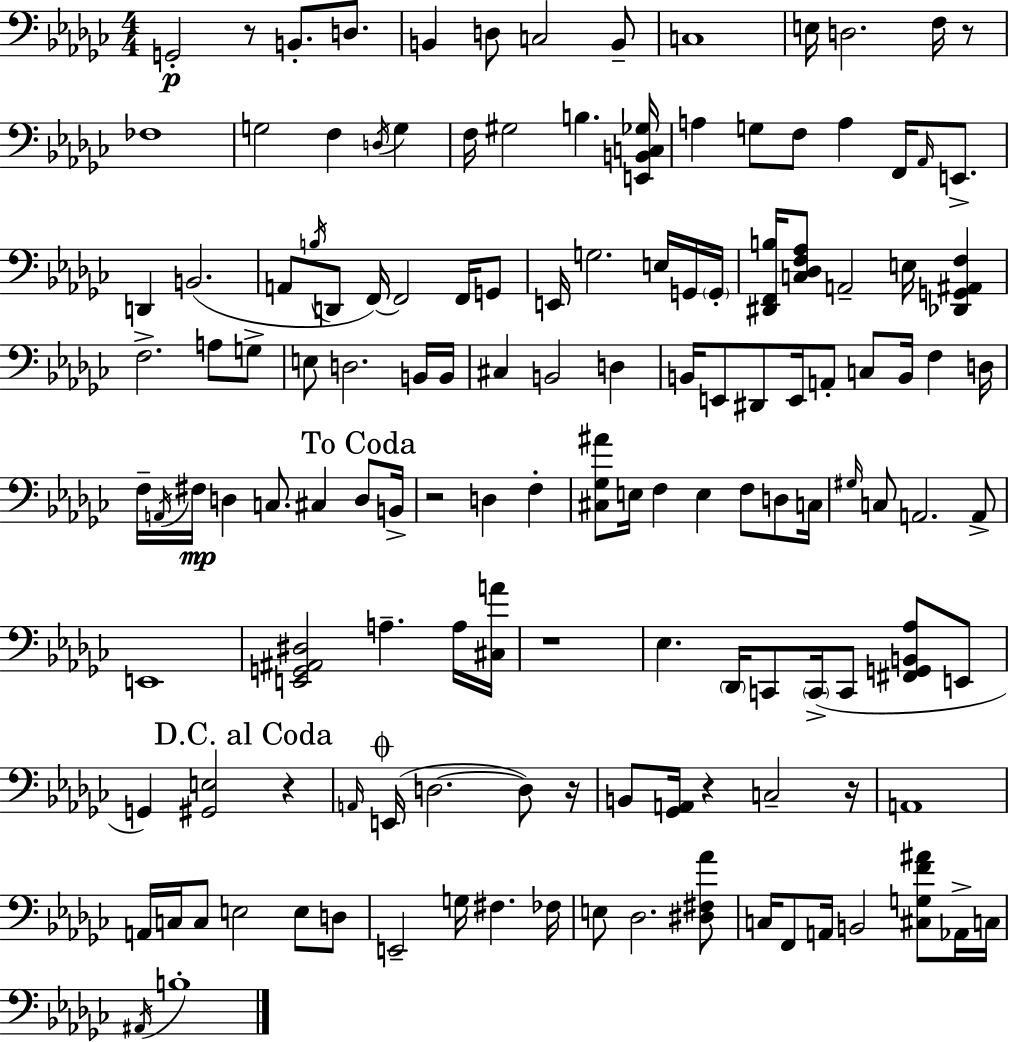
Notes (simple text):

G2/h R/e B2/e. D3/e. B2/q D3/e C3/h B2/e C3/w E3/s D3/h. F3/s R/e Fb3/w G3/h F3/q {D3/s} G3/q F3/s G#3/h B3/q. [E2,B2,C3,Gb3]/s A3/q G3/e F3/e A3/q F2/s {Ab2/s} E2/e. D2/q B2/h. A2/e {B3/s} D2/e F2/s F2/h F2/s G2/e E2/s G3/h. E3/s G2/s G2/s [D#2,F2,B3]/s [C3,Db3,F3,Ab3]/e A2/h E3/s [Db2,G2,A#2,F3]/q F3/h. A3/e G3/e E3/e D3/h. B2/s B2/s C#3/q B2/h D3/q B2/s E2/e D#2/e E2/s A2/e C3/e B2/s F3/q D3/s F3/s {A2/s} F#3/s D3/q C3/e. C#3/q D3/e B2/s R/h D3/q F3/q [C#3,Gb3,A#4]/e E3/s F3/q E3/q F3/e D3/e C3/s {G#3/s} C3/e A2/h. A2/e E2/w [E2,G2,A#2,D#3]/h A3/q. A3/s [C#3,A4]/s R/w Eb3/q. Db2/s C2/e C2/s C2/e [F#2,G2,B2,Ab3]/e E2/e G2/q [G#2,E3]/h R/q {A2/s} E2/s D3/h. D3/e R/s B2/e [Gb2,A2]/s R/q C3/h R/s A2/w A2/s C3/s C3/e E3/h E3/e D3/e E2/h G3/s F#3/q. Fb3/s E3/e Db3/h. [D#3,F#3,Ab4]/e C3/s F2/e A2/s B2/h [C#3,G3,F4,A#4]/e Ab2/s C3/s {A#2/s} B3/w